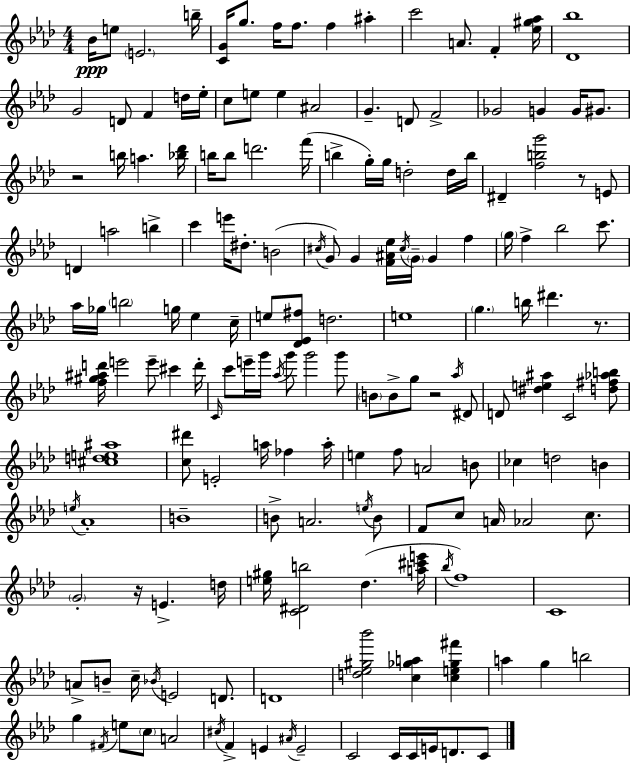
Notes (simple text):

Bb4/s E5/e E4/h. B5/s [C4,G4]/s G5/e. F5/s F5/e. F5/q A#5/q C6/h A4/e. F4/q [Eb5,G#5,Ab5]/s [Db4,Bb5]/w G4/h D4/e F4/q D5/s Eb5/s C5/e E5/e E5/q A#4/h G4/q. D4/e F4/h Gb4/h G4/q G4/s G#4/e. R/h B5/s A5/q. [Bb5,Db6]/s B5/s B5/e D6/h. F6/s B5/q G5/s G5/s D5/h D5/s B5/s D#4/q [F5,B5,G6]/h R/e E4/e D4/q A5/h B5/q C6/q E6/s D#5/e. B4/h {C#5/s} G4/e G4/q [F4,A#4,Eb5]/s {C#5/s} G4/s G4/q F5/q G5/s F5/q Bb5/h C6/e. Ab5/s Gb5/s B5/h G5/s Eb5/q C5/s E5/e [Db4,Eb4,F#5]/e D5/h. E5/w G5/q. B5/s D#6/q. R/e. [F5,G#5,A#5,D6]/s E6/h E6/e C#6/q D6/s {C4/s} C6/e E6/s G6/s {Ab5/s} G6/e G6/h G6/e B4/e B4/e G5/e R/h {Ab5/s} D#4/e D4/e [D#5,E5,A#5]/q C4/h [D5,F#5,Ab5,B5]/e [C#5,D5,E5,A#5]/w [C5,D#6]/e E4/h A5/s Fb5/q A5/s E5/q F5/e A4/h B4/e Cb5/q D5/h B4/q {E5/s} Ab4/w B4/w B4/e A4/h. {E5/s} B4/e F4/e C5/e A4/s Ab4/h C5/e. G4/h R/s E4/q. D5/s [E5,G#5]/s [C4,D#4,B5]/h Db5/q. [A5,C#6,E6]/s {Bb5/s} F5/w C4/w A4/e B4/e C5/s {Bb4/s} E4/h D4/e. D4/w [D5,Eb5,G#5,Bb6]/h [C5,Gb5,A5]/q [C5,E5,Gb5,F#6]/q A5/q G5/q B5/h G5/q {F#4/s} E5/e C5/e A4/h {C#5/s} F4/q E4/q {A#4/s} E4/h C4/h C4/s C4/s E4/s D4/e. C4/e